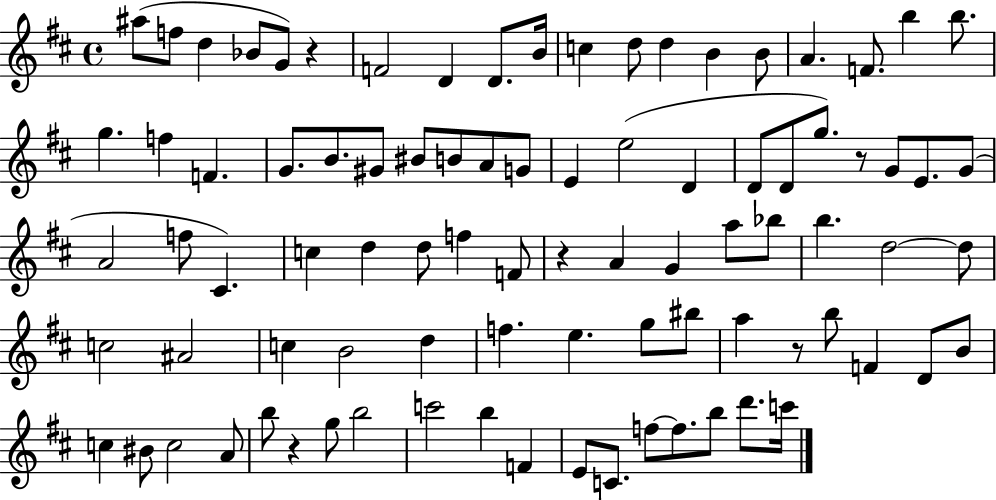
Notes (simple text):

A#5/e F5/e D5/q Bb4/e G4/e R/q F4/h D4/q D4/e. B4/s C5/q D5/e D5/q B4/q B4/e A4/q. F4/e. B5/q B5/e. G5/q. F5/q F4/q. G4/e. B4/e. G#4/e B#4/e B4/e A4/e G4/e E4/q E5/h D4/q D4/e D4/e G5/e. R/e G4/e E4/e. G4/e A4/h F5/e C#4/q. C5/q D5/q D5/e F5/q F4/e R/q A4/q G4/q A5/e Bb5/e B5/q. D5/h D5/e C5/h A#4/h C5/q B4/h D5/q F5/q. E5/q. G5/e B#5/e A5/q R/e B5/e F4/q D4/e B4/e C5/q B#4/e C5/h A4/e B5/e R/q G5/e B5/h C6/h B5/q F4/q E4/e C4/e. F5/e F5/e. B5/e D6/e. C6/s